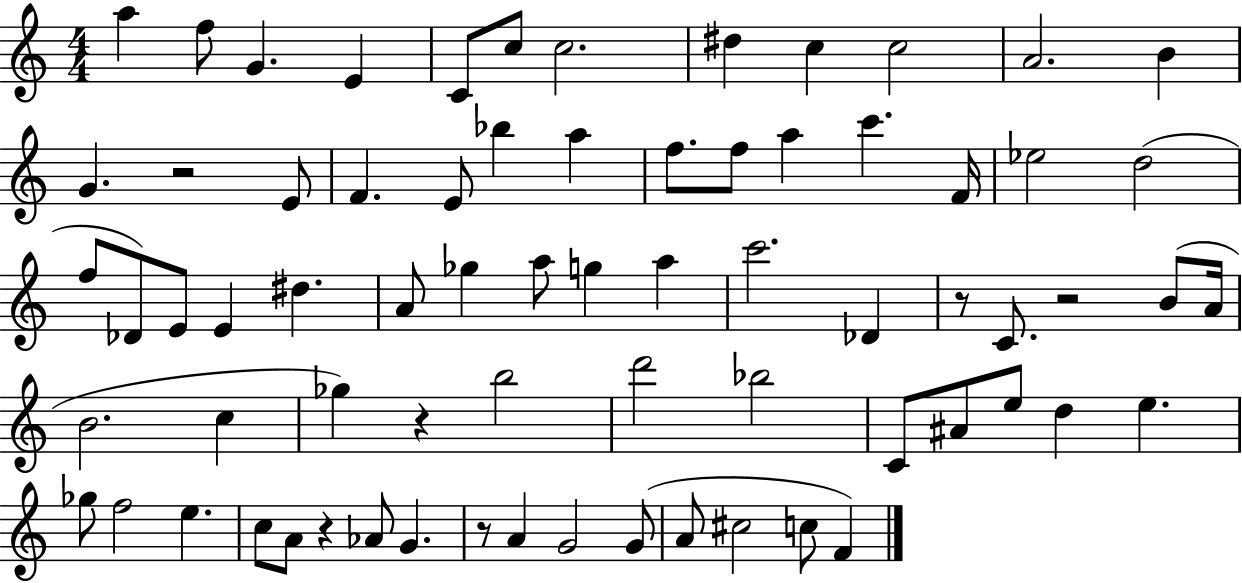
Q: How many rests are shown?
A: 6